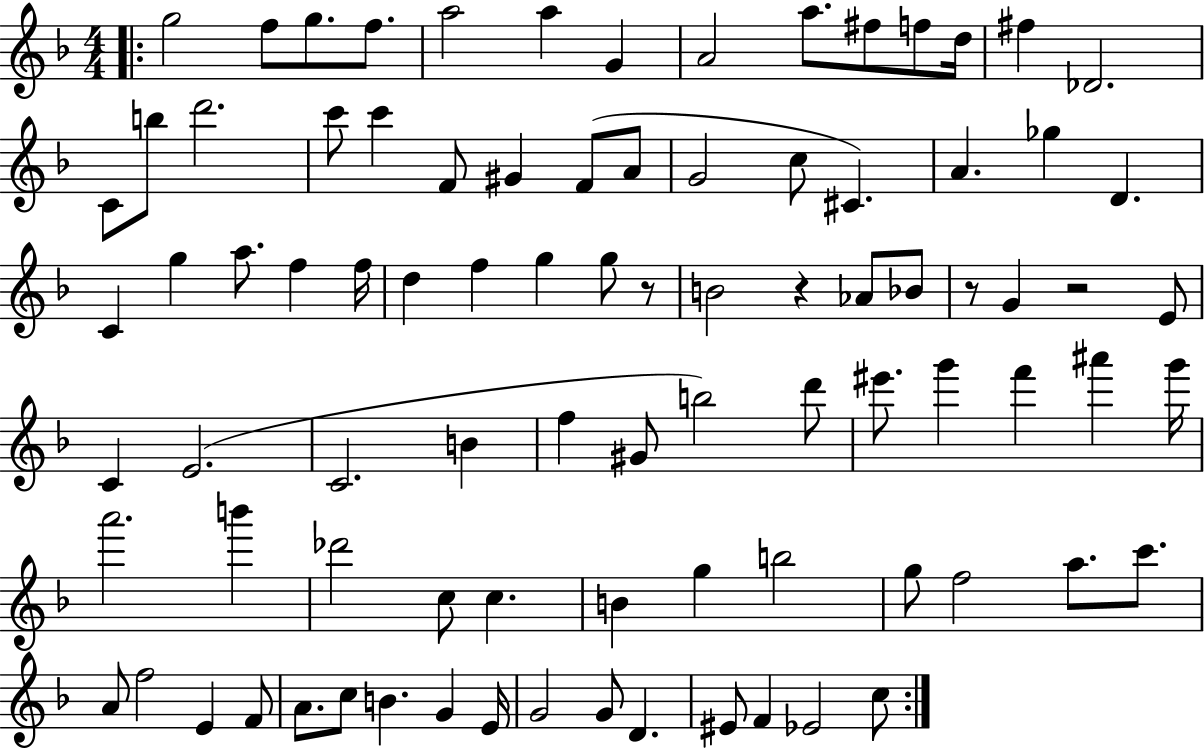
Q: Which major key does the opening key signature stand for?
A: F major